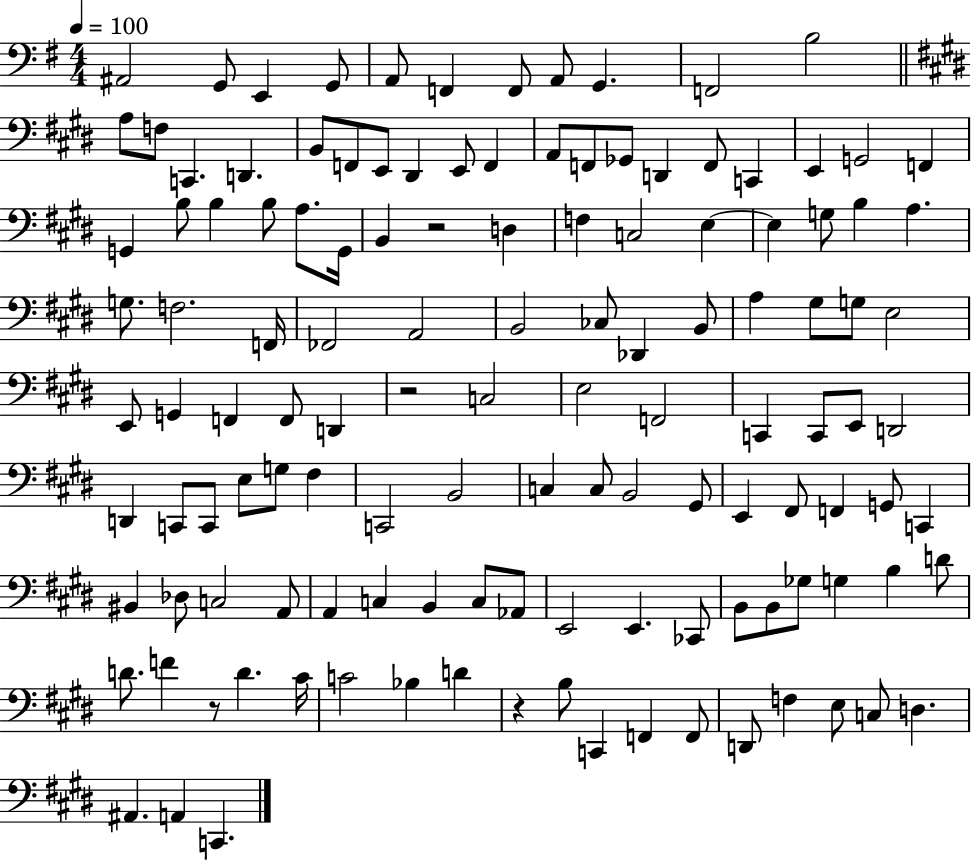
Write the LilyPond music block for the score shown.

{
  \clef bass
  \numericTimeSignature
  \time 4/4
  \key g \major
  \tempo 4 = 100
  ais,2 g,8 e,4 g,8 | a,8 f,4 f,8 a,8 g,4. | f,2 b2 | \bar "||" \break \key e \major a8 f8 c,4. d,4. | b,8 f,8 e,8 dis,4 e,8 f,4 | a,8 f,8 ges,8 d,4 f,8 c,4 | e,4 g,2 f,4 | \break g,4 b8 b4 b8 a8. g,16 | b,4 r2 d4 | f4 c2 e4~ | e4 g8 b4 a4. | \break g8. f2. f,16 | fes,2 a,2 | b,2 ces8 des,4 b,8 | a4 gis8 g8 e2 | \break e,8 g,4 f,4 f,8 d,4 | r2 c2 | e2 f,2 | c,4 c,8 e,8 d,2 | \break d,4 c,8 c,8 e8 g8 fis4 | c,2 b,2 | c4 c8 b,2 gis,8 | e,4 fis,8 f,4 g,8 c,4 | \break bis,4 des8 c2 a,8 | a,4 c4 b,4 c8 aes,8 | e,2 e,4. ces,8 | b,8 b,8 ges8 g4 b4 d'8 | \break d'8. f'4 r8 d'4. cis'16 | c'2 bes4 d'4 | r4 b8 c,4 f,4 f,8 | d,8 f4 e8 c8 d4. | \break ais,4. a,4 c,4. | \bar "|."
}